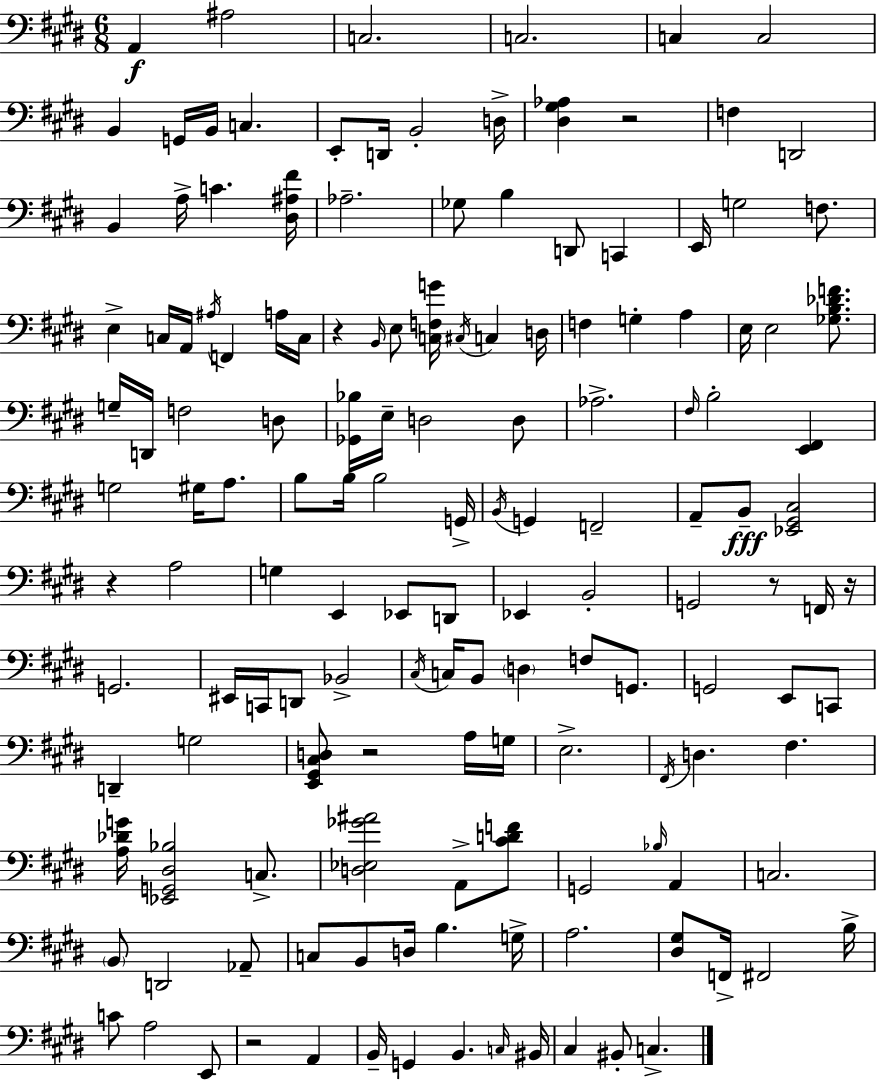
{
  \clef bass
  \numericTimeSignature
  \time 6/8
  \key e \major
  a,4\f ais2 | c2. | c2. | c4 c2 | \break b,4 g,16 b,16 c4. | e,8-. d,16 b,2-. d16-> | <dis gis aes>4 r2 | f4 d,2 | \break b,4 a16-> c'4. <dis ais fis'>16 | aes2.-- | ges8 b4 d,8 c,4 | e,16 g2 f8. | \break e4-> c16 a,16 \acciaccatura { ais16 } f,4 a16 c16 | r4 \grace { b,16 } e8 <c f g'>16 \acciaccatura { cis16 } c4 d16 | f4 g4-. a4 | e16 e2 <ges b des' f'>8. | \break g16-- d,16 f2 d8 | <ges, bes>16 e16-- d2 d8 | aes2.-> | \grace { fis16 } b2-. <e, fis,>4 | \break g2 gis16 a8. | b8 b16 b2 g,16-> | \acciaccatura { b,16 } g,4 f,2-- | a,8-- b,8--\fff <ees, gis, cis>2 | \break r4 a2 | g4 e,4 ees,8 d,8 | ees,4 b,2-. | g,2 r8 f,16 r16 | \break g,2. | eis,16 c,16 d,8 bes,2-> | \acciaccatura { cis16 } c16 b,8 \parenthesize d4 f8 g,8. | g,2 e,8 c,8 | \break d,4-- g2 | <e, gis, cis d>8 r2 a16 g16 | e2.-> | \acciaccatura { fis,16 } d4. fis4. | \break <a des' g'>16 <ees, g, dis bes>2 c8.-> | <d ees ges' ais'>2 a,8-> <cis' d' f'>8 | g,2 \grace { bes16 } a,4 | c2. | \break \parenthesize b,8 d,2 aes,8-- | c8 b,8 d16 b4. g16-> | a2. | <dis gis>8 f,16-> fis,2 b16-> | \break c'8 a2 e,8 | r2 a,4 | b,16-- g,4 b,4. \grace { c16 } bis,16 | cis4 bis,8-. c4.-> | \break \bar "|."
}